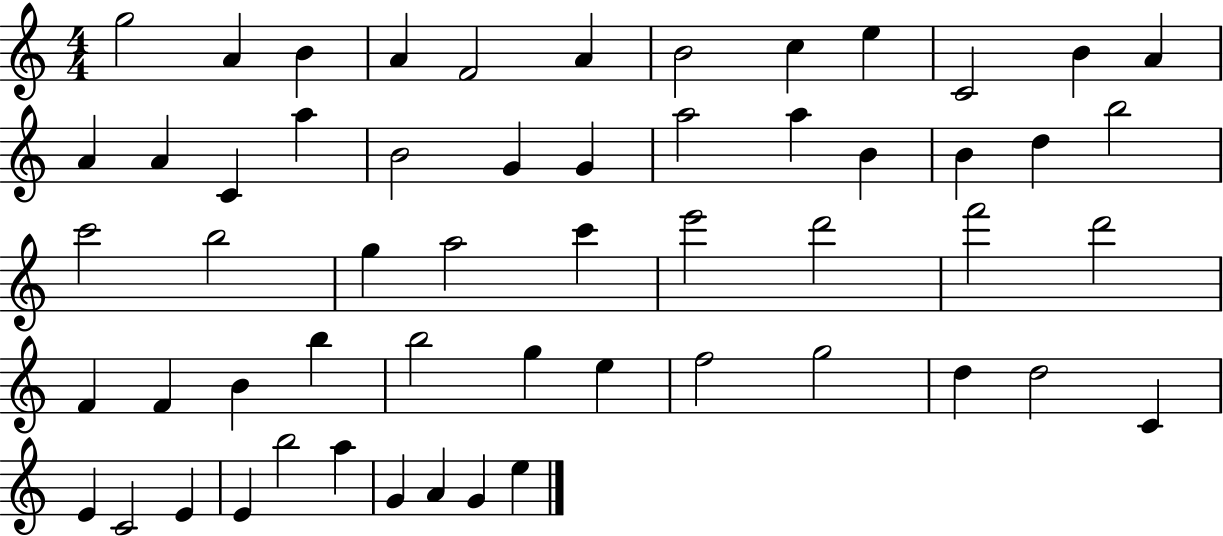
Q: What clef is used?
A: treble